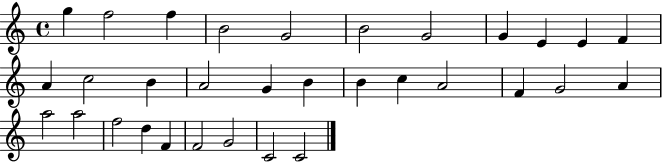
G5/q F5/h F5/q B4/h G4/h B4/h G4/h G4/q E4/q E4/q F4/q A4/q C5/h B4/q A4/h G4/q B4/q B4/q C5/q A4/h F4/q G4/h A4/q A5/h A5/h F5/h D5/q F4/q F4/h G4/h C4/h C4/h